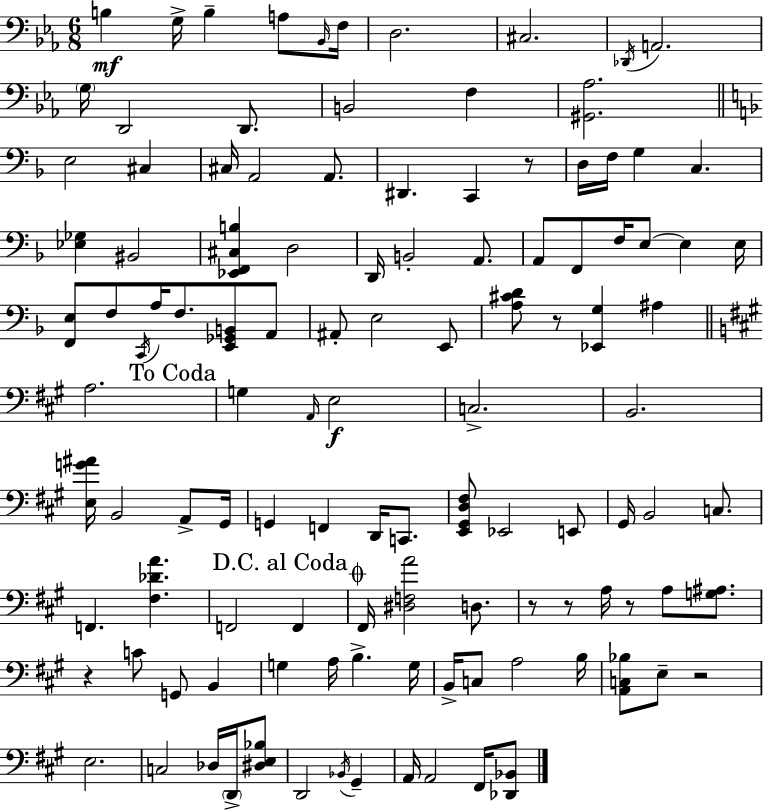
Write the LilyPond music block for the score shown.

{
  \clef bass
  \numericTimeSignature
  \time 6/8
  \key c \minor
  b4\mf g16-> b4-- a8 \grace { bes,16 } f16 | d2. | cis2. | \acciaccatura { des,16 } a,2. | \break \parenthesize g16 d,2 d,8. | b,2 f4 | <gis, aes>2. | \bar "||" \break \key d \minor e2 cis4 | cis16 a,2 a,8. | dis,4. c,4 r8 | d16 f16 g4 c4. | \break <ees ges>4 bis,2 | <ees, f, cis b>4 d2 | d,16 b,2-. a,8. | a,8 f,8 f16 e8~ e4 e16 | \break <f, e>8 f8 \acciaccatura { c,16 } a16 f8. <e, ges, b,>8 a,8 | ais,8-. e2 e,8 | <a cis' d'>8 r8 <ees, g>4 ais4 | \bar "||" \break \key a \major a2. | \once \override Score.RehearsalMark.break-visibility = #begin-of-line-invisible \once \override Score.RehearsalMark.self-alignment-X = #RIGHT \mark "To Coda" g4 \grace { a,16 }\f e2 | c2.-> | b,2. | \break <e g' ais'>16 b,2 a,8-> gis,16 | g,4 f,4 d,16 c,8. | <e, gis, d fis>8 ees,2 e,8 | gis,16 b,2 c8. | \break f,4. <fis des' a'>4. | f,2 f,4 | \once \override Score.RehearsalMark.break-visibility = #begin-of-line-invisible \once \override Score.RehearsalMark.self-alignment-X = #RIGHT \mark "D.C. al Coda" <>^\markup { \musicglyph "scripts.coda" } fis,16 <dis f a'>2 d8. | r8 r8 a16 r8 a8 <g ais>8. | \break r4 c'8 g,8 b,4 | g4 a16 b4.-> g16 | b,16-> c8 a2 b16 | <a, c bes>8 e8-- r2 | \break e2. | c2 des16 \parenthesize d,16-> <dis e bes>8 | d,2 \acciaccatura { bes,16 } gis,4-- | a,16 a,2 fis,16 <des, bes,>8 | \break \bar "|."
}